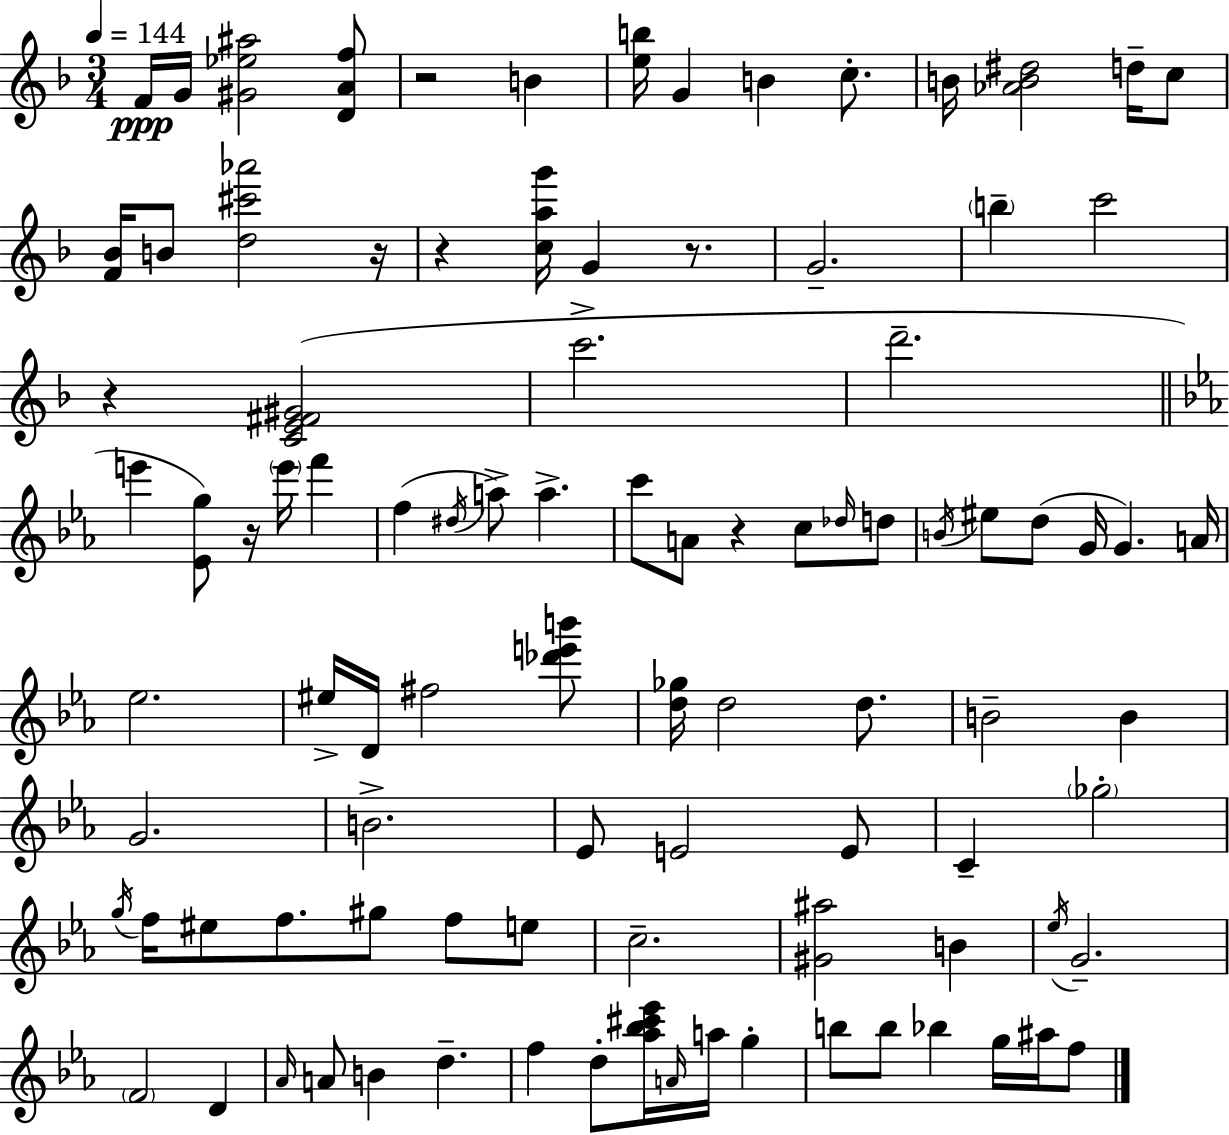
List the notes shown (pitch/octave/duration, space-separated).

F4/s G4/s [G#4,Eb5,A#5]/h [D4,A4,F5]/e R/h B4/q [E5,B5]/s G4/q B4/q C5/e. B4/s [Ab4,B4,D#5]/h D5/s C5/e [F4,Bb4]/s B4/e [D5,C#6,Ab6]/h R/s R/q [C5,A5,G6]/s G4/q R/e. G4/h. B5/q C6/h R/q [C4,E4,F#4,G#4]/h C6/h. D6/h. E6/q [Eb4,G5]/e R/s E6/s F6/q F5/q {D#5/s} A5/e A5/q. C6/e A4/e R/q C5/e {Db5/s} D5/e {B4/s} E#5/e D5/e G4/s G4/q. A4/s Eb5/h. E#5/s D4/s F#5/h [Db6,E6,B6]/e [D5,Gb5]/s D5/h D5/e. B4/h B4/q G4/h. B4/h. Eb4/e E4/h E4/e C4/q Gb5/h {G5/s} F5/s E#5/e F5/e. G#5/e F5/e E5/e C5/h. [G#4,A#5]/h B4/q {Eb5/s} G4/h. F4/h D4/q {Ab4/s} A4/e B4/q D5/q. F5/q D5/e [Ab5,Bb5,C#6,Eb6]/s {A4/s} A5/s G5/q B5/e B5/e Bb5/q G5/s A#5/s F5/e